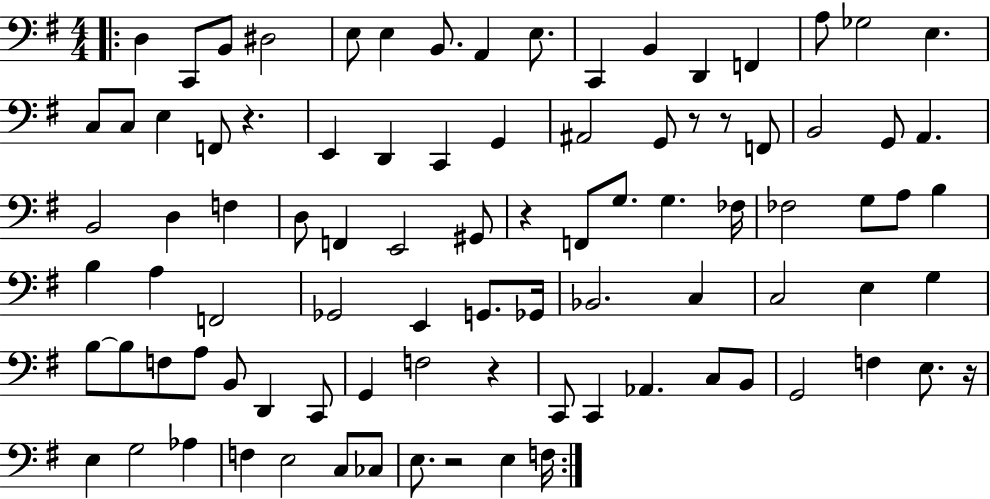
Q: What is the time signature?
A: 4/4